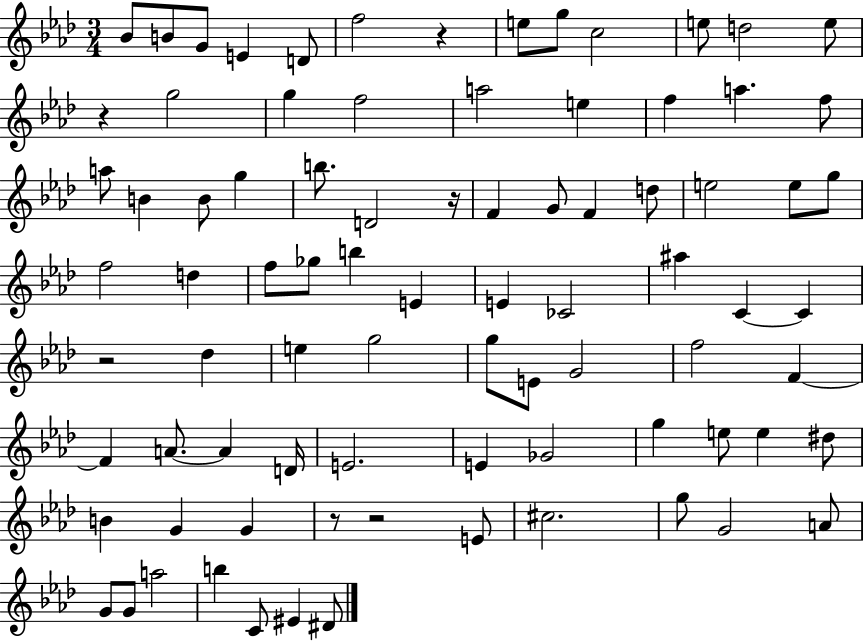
X:1
T:
M:3/4
L:1/8
K:Ab
B =B G =E2 =D | f4 z2 | =e g c4 | =e =d4 =e |
z2 g4 | g2 f4 | =a4 =e2 | f2 =a3 f |
=a =B2 =B g2 | =b3/2 =D4 z/2 | F2 G F2 =d | =e4 =e g |
f4 =d2 | f _g =b2 =E2 | =E2 _C4 | ^a2 C2- C2 |
z4 d2 | =e2 g4 | g =E G4 | f4 F2- |
F2 =A3/2- =A2 =D/2 | =E6 | =E2 _G4 | g2 =e =e2 ^d |
=B2 G2 G2 | z z4 =E | ^c6 | g G4 =A |
G G =a4 | =b2 C ^E2 ^D |]